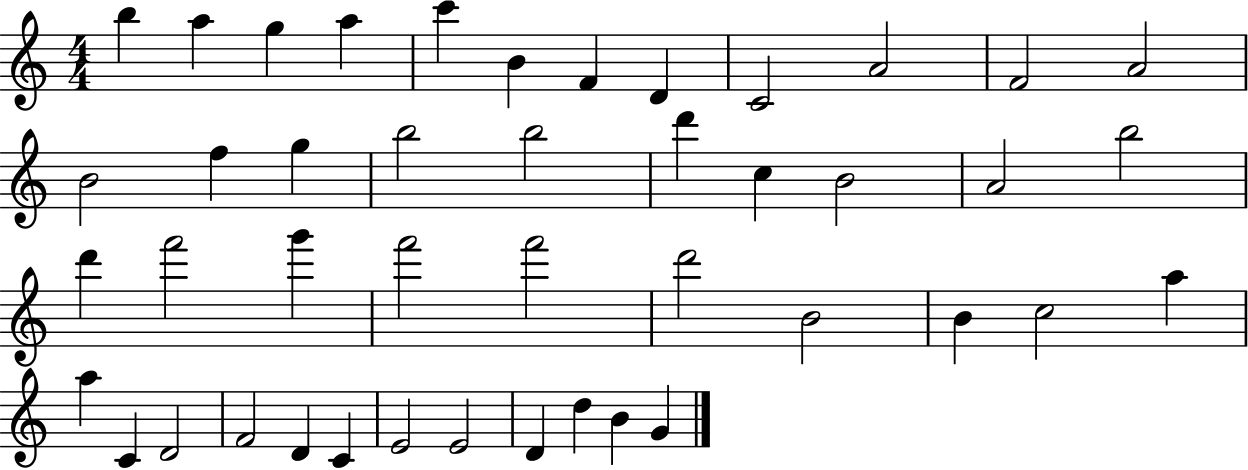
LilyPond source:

{
  \clef treble
  \numericTimeSignature
  \time 4/4
  \key c \major
  b''4 a''4 g''4 a''4 | c'''4 b'4 f'4 d'4 | c'2 a'2 | f'2 a'2 | \break b'2 f''4 g''4 | b''2 b''2 | d'''4 c''4 b'2 | a'2 b''2 | \break d'''4 f'''2 g'''4 | f'''2 f'''2 | d'''2 b'2 | b'4 c''2 a''4 | \break a''4 c'4 d'2 | f'2 d'4 c'4 | e'2 e'2 | d'4 d''4 b'4 g'4 | \break \bar "|."
}